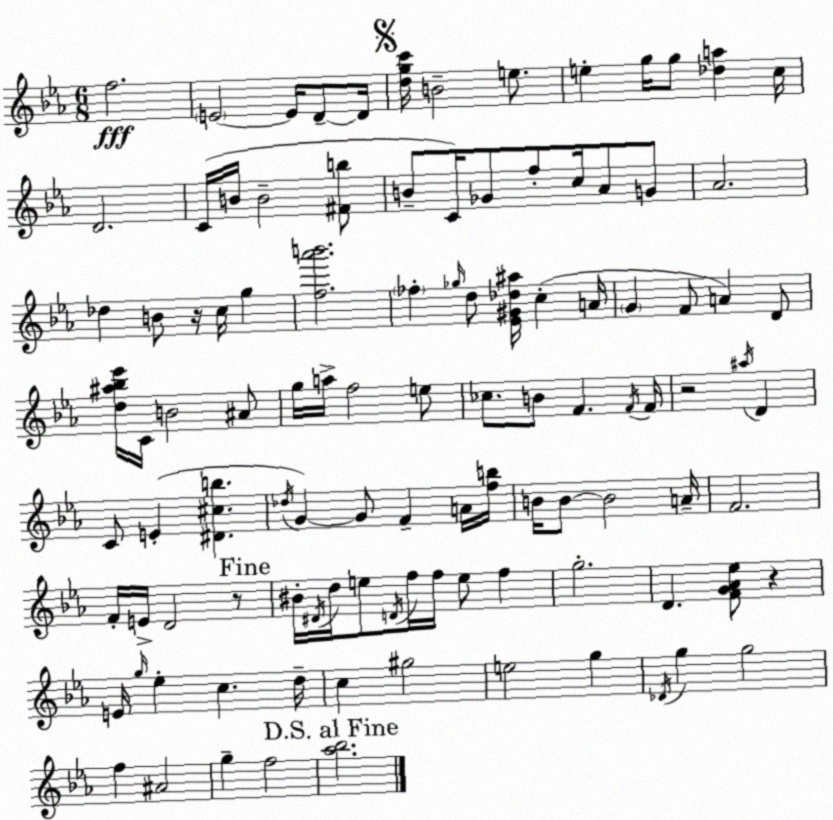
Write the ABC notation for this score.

X:1
T:
M:6/8
L:1/8
K:Cm
!fff!f6 | =E4- =E/2 !tenuto!D- D/2 !segno!| [dgc']/2 !tenuto!=B4 =e3/2 | .=e2 g/2 g [_d=a]2 c/2 |
D6 | (C/2 =B/2 !tenuto!=B4 [^F=b] | !tenuto!=B C/2) _G .f c/2 A =G | A6 |
_d2 =B z/2 c/2 g2 | [fa'=b']6 | ._f2 {_g/2} d [E^G_d^a]/2 (.c2 =A/2 | G2 F =A2) D |
[d^abe']/2 C/2 =B4 ^A | g/2 !accent!=a/2 f4 =e | _c3/2 =B F3 {/F/2} F/2 | z4 {/^a/2} D2 |
C (.=E2 [^D^c=b]3 | {/_d/2} G2-) G !tenuto!F2 =A/2 [f=b]/2 | =B/2 =B- =B4 !tenuto!=A/2 | F6 |
.F/2 !accent!=E/2 D4 z "^Fine"| .^B/2 {/^D/2} =d/2 =e {/=D/2} f/2 f/2 =e f2 | .g6 | D3 [FGAe] z2 |
=E/2 {g/2} ._e2 c3 !tenuto!d/2 | c2 ^g4 | =e4 g2 | {/_D/2} g2 g4 |
f2 ^A4 | !tenuto!g2 f4 | [ab]6 "^D.S. al Fine"|]